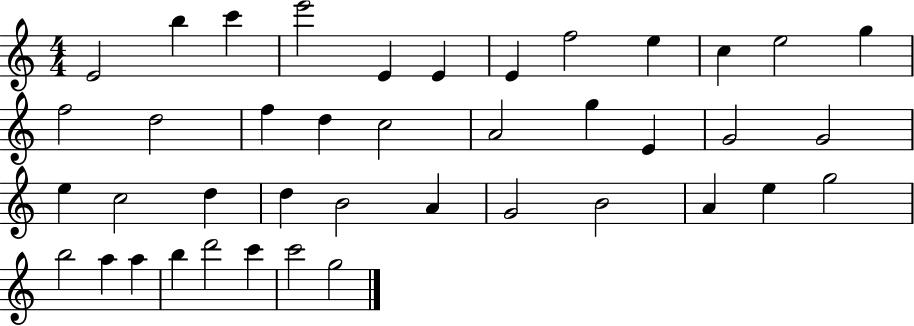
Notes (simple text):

E4/h B5/q C6/q E6/h E4/q E4/q E4/q F5/h E5/q C5/q E5/h G5/q F5/h D5/h F5/q D5/q C5/h A4/h G5/q E4/q G4/h G4/h E5/q C5/h D5/q D5/q B4/h A4/q G4/h B4/h A4/q E5/q G5/h B5/h A5/q A5/q B5/q D6/h C6/q C6/h G5/h